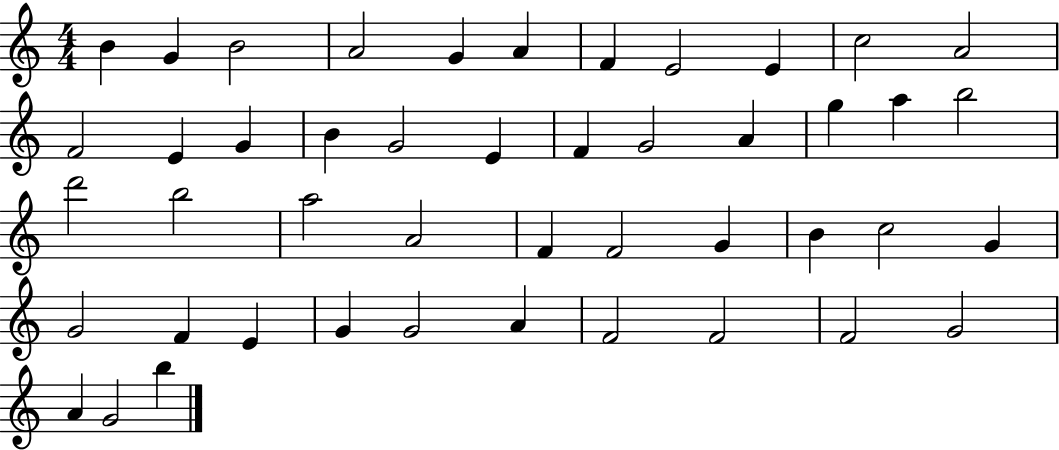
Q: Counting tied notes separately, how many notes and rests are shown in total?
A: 46